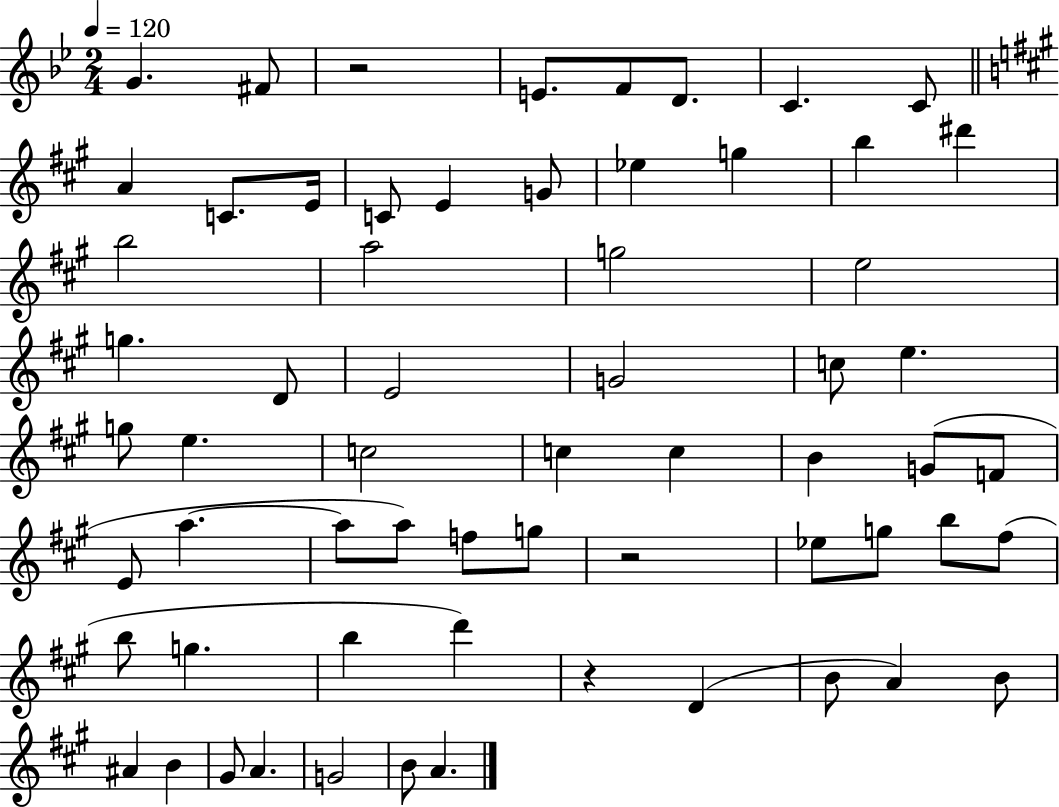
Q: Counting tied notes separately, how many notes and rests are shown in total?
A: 63